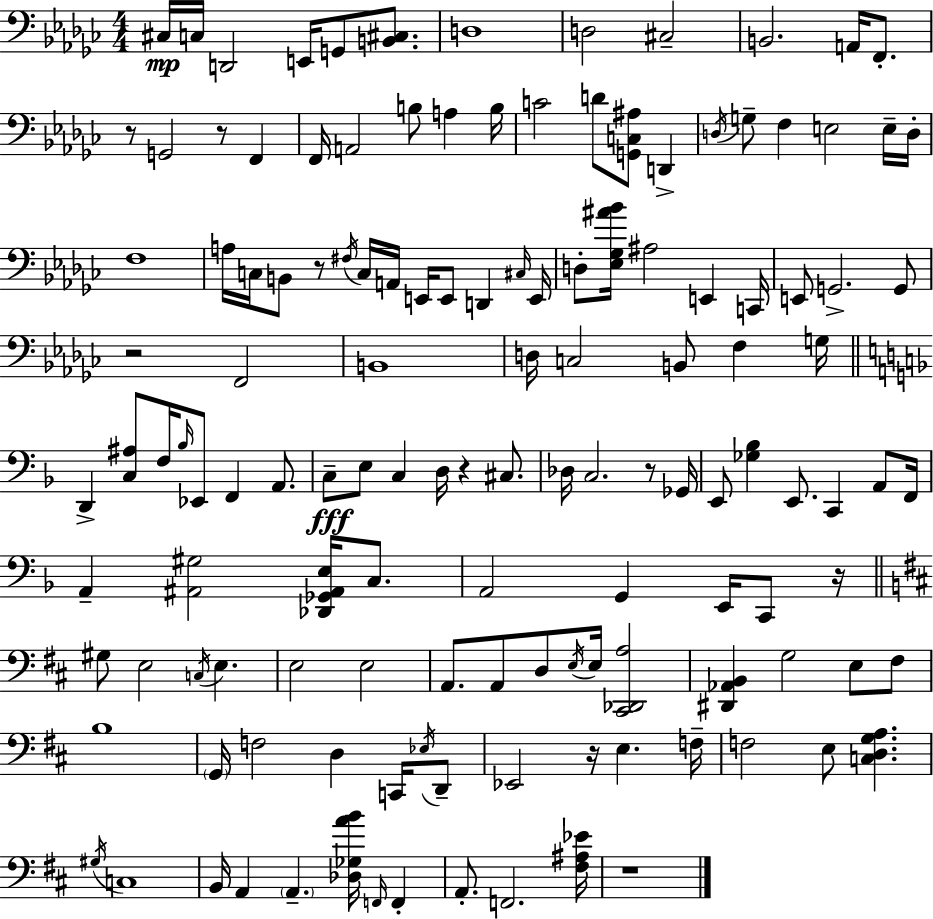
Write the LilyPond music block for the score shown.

{
  \clef bass
  \numericTimeSignature
  \time 4/4
  \key ees \minor
  cis16\mp c16 d,2 e,16 g,8 <b, cis>8. | d1 | d2 cis2-- | b,2. a,16 f,8.-. | \break r8 g,2 r8 f,4 | f,16 a,2 b8 a4 b16 | c'2 d'8 <g, c ais>8 d,4-> | \acciaccatura { d16 } g8-- f4 e2 e16-- d16-. | \break f1 | a16 c16 b,8 r8 \acciaccatura { fis16 } c16 a,16 e,16 e,8 d,4 \grace { cis16 } e,16 | d8-. <ees ges ais' bes'>16 ais2 e,4 c,16 | e,8 g,2.-> g,8 | \break r2 f,2 | b,1 | d16 c2 b,8 f4 g16 | \bar "||" \break \key f \major d,4-> <c ais>8 f16 \grace { bes16 } ees,8 f,4 a,8. | c8--\fff e8 c4 d16 r4 cis8. | des16 c2. r8 ges,16 | e,8 <ges bes>4 e,8. c,4 a,8 f,16 | \break a,4-- <ais, gis>2 <des, ges, ais, e>16 c8. | a,2 g,4 e,16 c,8 r16 | \bar "||" \break \key d \major gis8 e2 \acciaccatura { c16 } e4. | e2 e2 | a,8. a,8 d8 \acciaccatura { e16 } e16 <cis, des, a>2 | <dis, aes, b,>4 g2 e8 fis8 | \break b1 | \parenthesize g,16 f2 d4 c,16 \acciaccatura { ees16 } d,8-- | ees,2 r16 e4. f16-- | f2 e8 <c d g a>4. | \break \acciaccatura { gis16 } c1 | b,16 a,4 \parenthesize a,4.-- <des ges a' b'>16 \grace { f,16 } f,4-. | a,8.-. f,2. <fis ais ees'>16 | r1 | \break \bar "|."
}